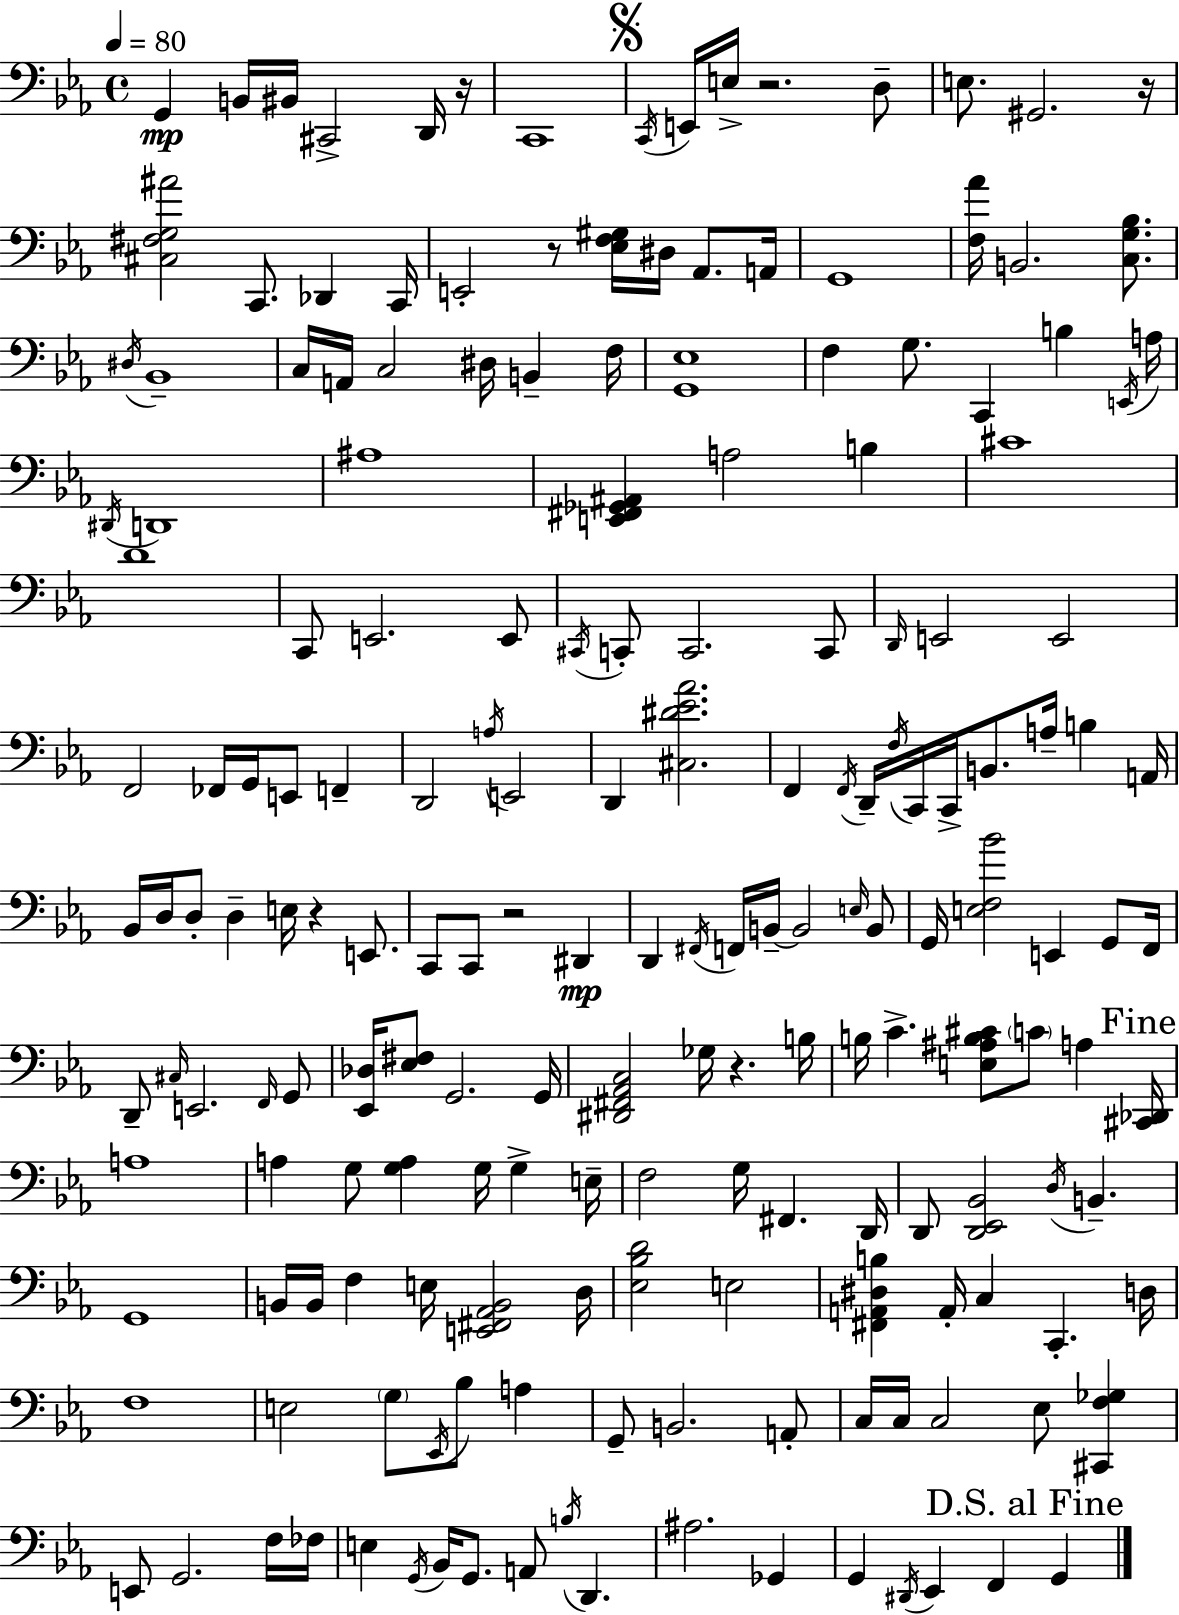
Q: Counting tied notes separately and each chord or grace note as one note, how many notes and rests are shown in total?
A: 185